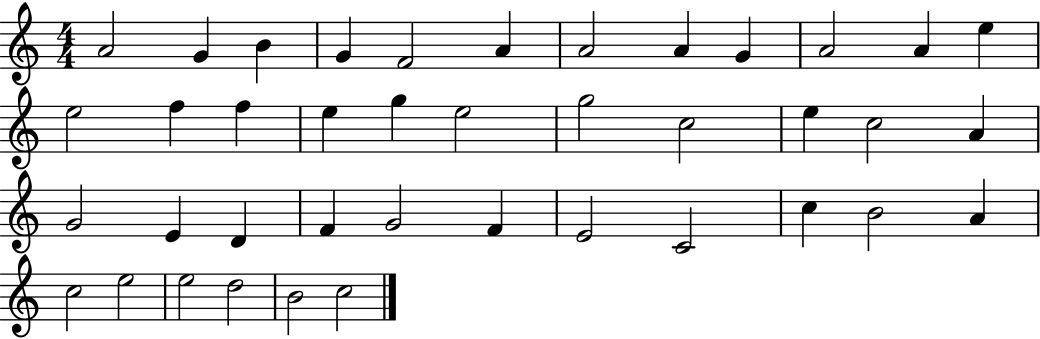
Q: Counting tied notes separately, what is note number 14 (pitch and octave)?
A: F5